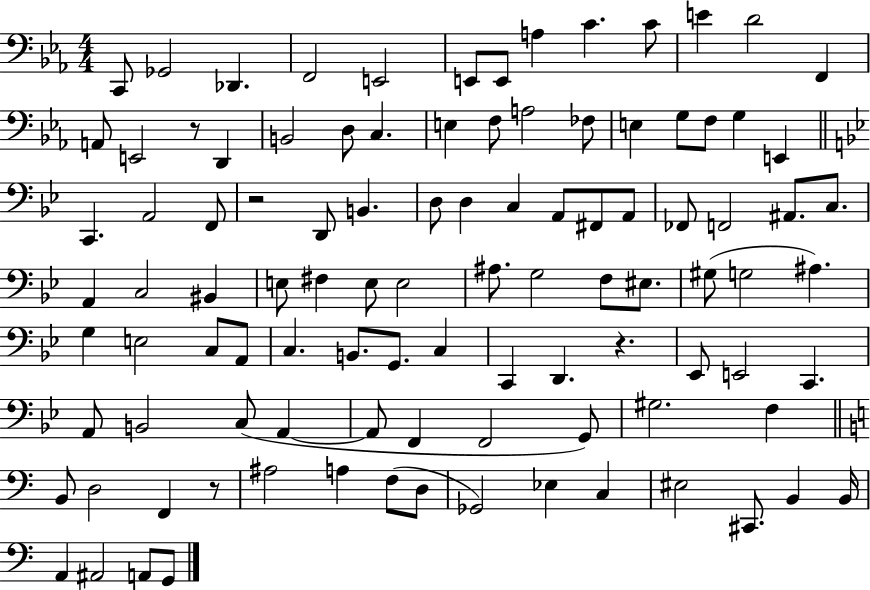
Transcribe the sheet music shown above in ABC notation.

X:1
T:
M:4/4
L:1/8
K:Eb clef=bass
C,, _G,,4 _D,,3 | F,,4 =E,,4 | =E,, =E,, =A,2 C3 C | =E2 D4 F,,2 |
=A,, =E,,4 z D,,2 | =B,,4 D, C,3 | =E,2 F, =A,4 _F, | =E,2 G, F, G,2 =E,,2 ||
K:Bb clef=bass
C,,3 A,,4 F,, | z4 D,, =B,,3 | D, D,2 C,2 A,, ^F,, A,, | _F,, =F,,4 ^A,,3/2 C,3/2 |
A,,2 C,4 ^B,,2 | =E, ^F,2 =E, =E,4 | ^A,3/2 G,4 F, ^E,3/2 | (^G, =G,4 ^A,3) |
G,2 =E,4 C, A,, | C,3 =B,,3/2 G,,3/2 C,2 | C,,2 D,,3 z3 | E,, =E,,4 C,,3 |
A,, =B,,4 (C, A,,2- | A,, F,,2 F,,4 G,,) | ^G,6 F,2 ||
K:Am clef=bass
B,, D,4 F,,2 z | ^A,4 =A,2 (F, D, | _G,,4) _E,2 C,2 | ^E,4 ^C,,3/2 B,,2 B,,/2 |
A,,2 ^A,,4 =A,, G,, |]